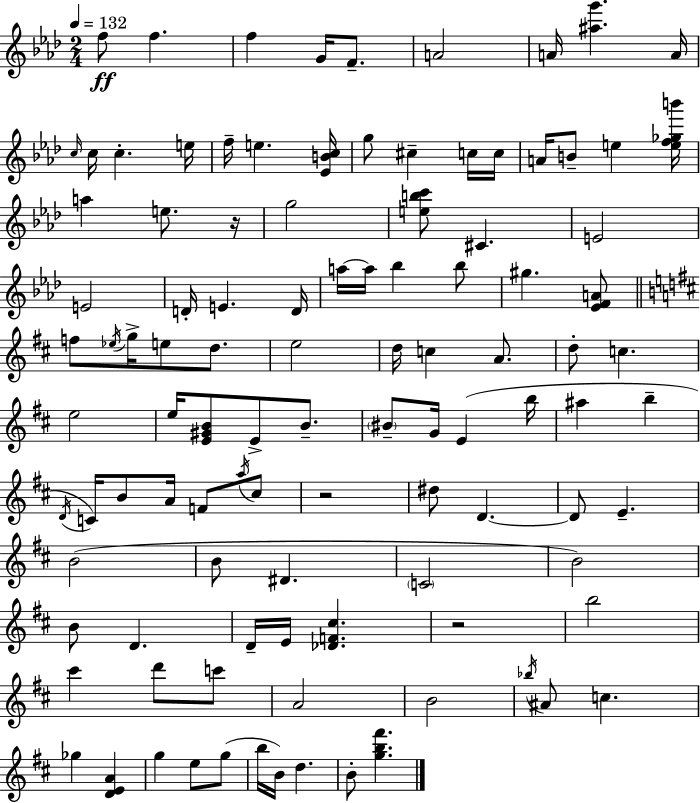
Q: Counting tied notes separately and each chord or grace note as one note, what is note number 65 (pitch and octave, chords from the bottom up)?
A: B4